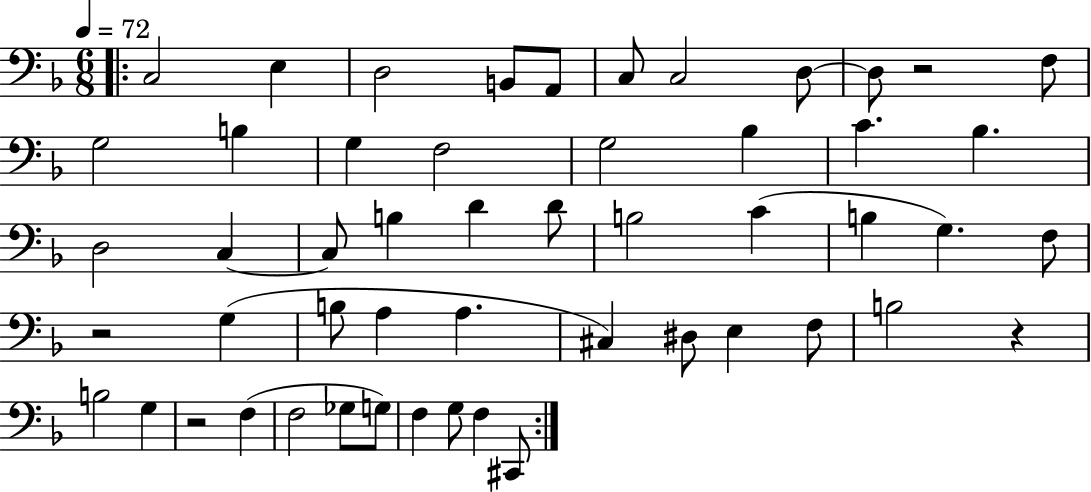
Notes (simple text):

C3/h E3/q D3/h B2/e A2/e C3/e C3/h D3/e D3/e R/h F3/e G3/h B3/q G3/q F3/h G3/h Bb3/q C4/q. Bb3/q. D3/h C3/q C3/e B3/q D4/q D4/e B3/h C4/q B3/q G3/q. F3/e R/h G3/q B3/e A3/q A3/q. C#3/q D#3/e E3/q F3/e B3/h R/q B3/h G3/q R/h F3/q F3/h Gb3/e G3/e F3/q G3/e F3/q C#2/e